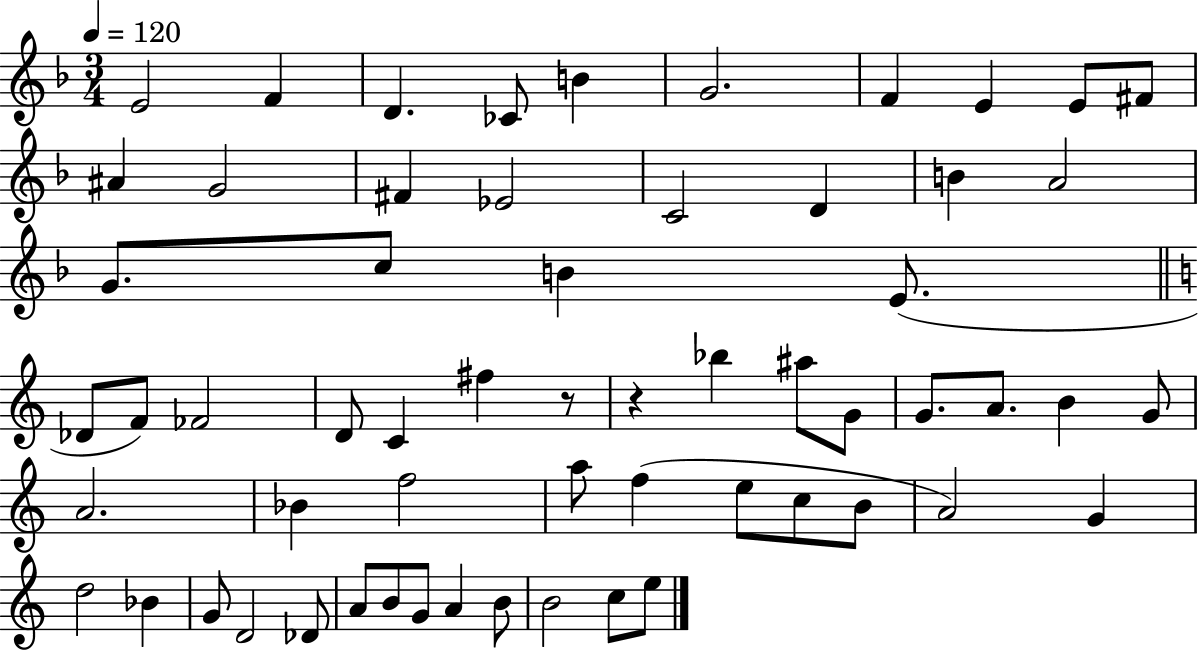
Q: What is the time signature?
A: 3/4